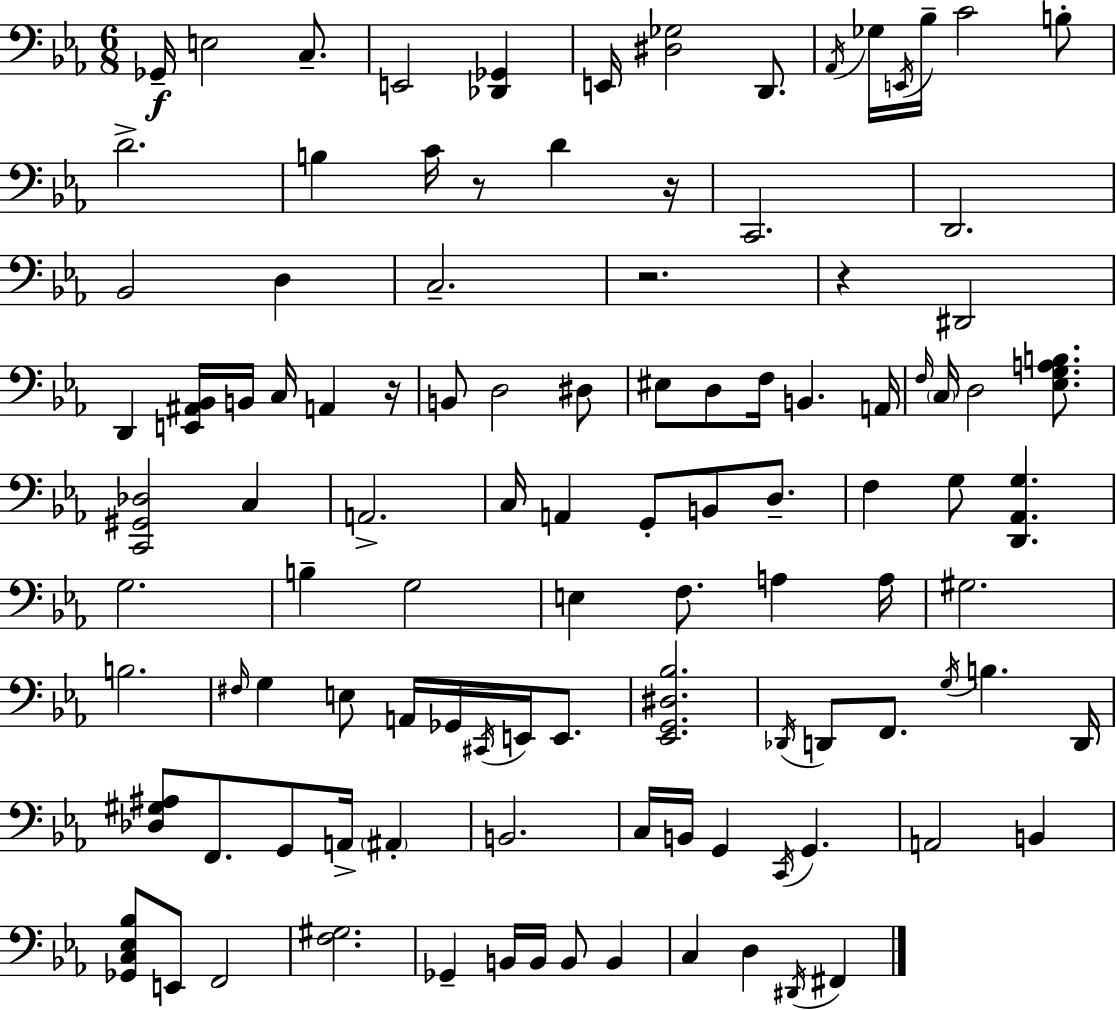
{
  \clef bass
  \numericTimeSignature
  \time 6/8
  \key ees \major
  ges,16--\f e2 c8.-- | e,2 <des, ges,>4 | e,16 <dis ges>2 d,8. | \acciaccatura { aes,16 } ges16 \acciaccatura { e,16 } bes16-- c'2 b8-. | \break d'2.-> | b4 c'16 r8 d'4 r16 | c,2. | d,2. | \break bes,2 d4 | c2.-- | r2. | r4 dis,2 | \break d,4 <e, ais, bes,>16 b,16 c16 a,4 r16 | b,8 d2 dis8 | eis8 d8 f16 b,4. a,16 | \grace { f16 } \parenthesize c16 d2 <ees g a b>8. | \break <c, gis, des>2 c4 | a,2.-> | c16 a,4 g,8-. b,8 d8.-- | f4 g8 <d, aes, g>4. | \break g2. | b4-- g2 | e4 f8. a4 a16 | gis2. | \break b2. | \grace { fis16 } g4 e8 a,16 ges,16 \acciaccatura { cis,16 } e,16 e,8. | <ees, g, dis bes>2. | \acciaccatura { des,16 } d,8 f,8. \acciaccatura { g16 } b4. d,16 | \break <des gis ais>8 f,8. g,8 a,16-> \parenthesize ais,4-. | b,2. | c16 b,16 g,4 \acciaccatura { c,16 } g,4. | a,2 b,4 | \break <ges, c ees bes>8 e,8 f,2 | <f gis>2. | ges,4-- b,16 b,16 b,8 b,4 | c4 d4 \acciaccatura { dis,16 } fis,4 | \break \bar "|."
}